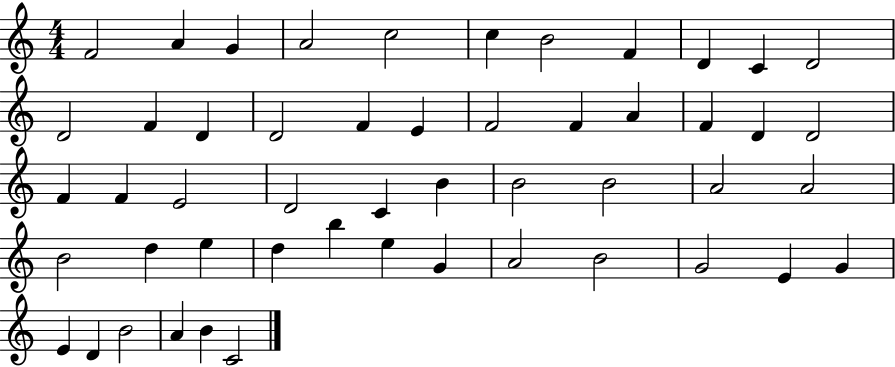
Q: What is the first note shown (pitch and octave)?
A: F4